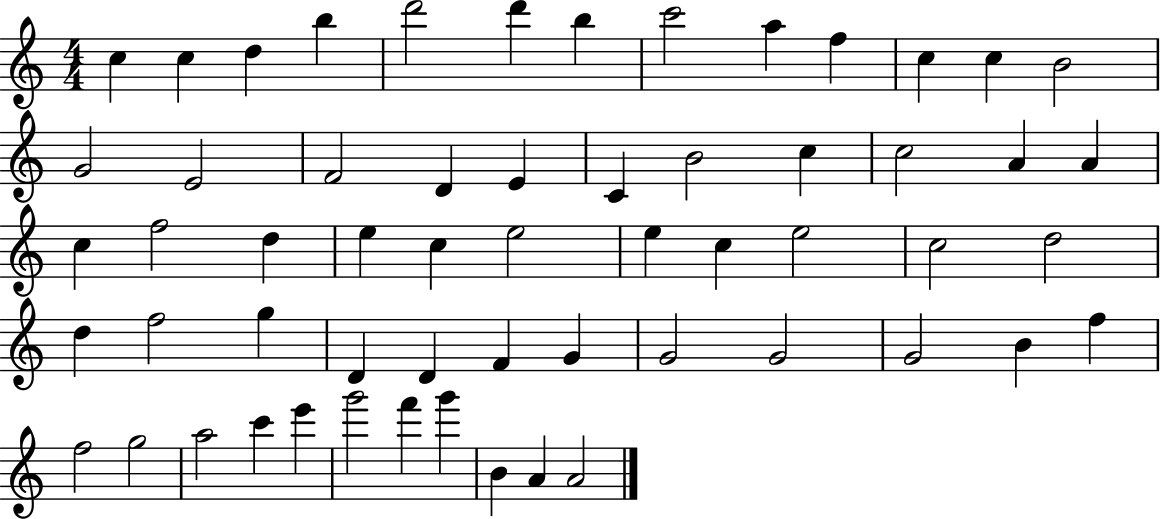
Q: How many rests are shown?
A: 0